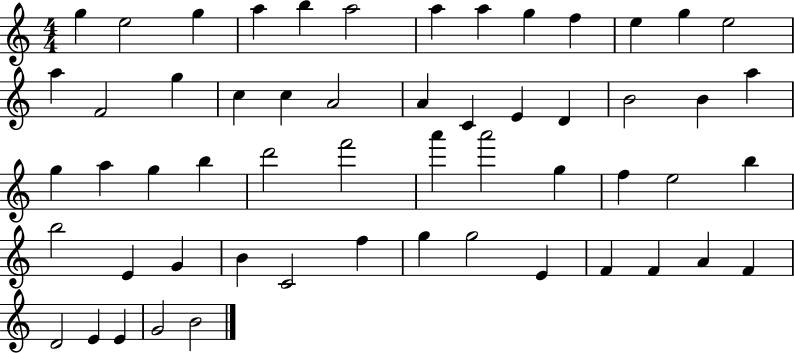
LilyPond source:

{
  \clef treble
  \numericTimeSignature
  \time 4/4
  \key c \major
  g''4 e''2 g''4 | a''4 b''4 a''2 | a''4 a''4 g''4 f''4 | e''4 g''4 e''2 | \break a''4 f'2 g''4 | c''4 c''4 a'2 | a'4 c'4 e'4 d'4 | b'2 b'4 a''4 | \break g''4 a''4 g''4 b''4 | d'''2 f'''2 | a'''4 a'''2 g''4 | f''4 e''2 b''4 | \break b''2 e'4 g'4 | b'4 c'2 f''4 | g''4 g''2 e'4 | f'4 f'4 a'4 f'4 | \break d'2 e'4 e'4 | g'2 b'2 | \bar "|."
}